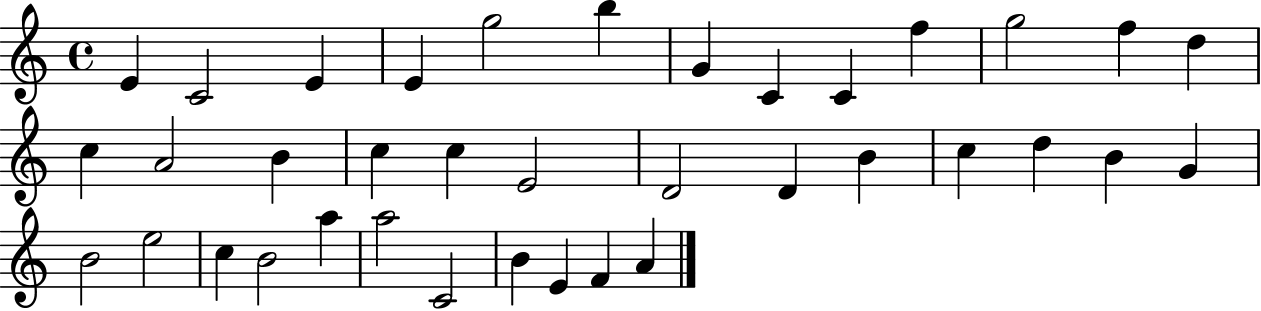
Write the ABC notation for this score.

X:1
T:
M:C
L:1/8
K:C
E2 C4 E2 | E2 g4 b2 | G2 C2 C2 f2 | g4 f2 d2 |
c2 A4 B2 | c2 c2 E4 | D4 D2 B2 | c2 d2 B2 G2 |
B4 e4 | c2 B4 a2 | a4 C4 | B2 E2 F2 A2 |]